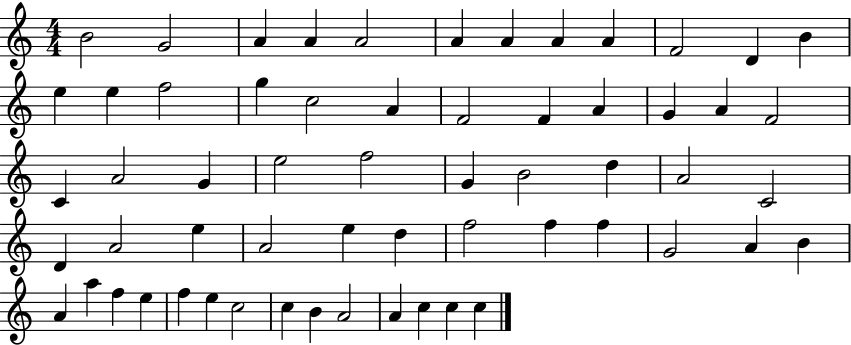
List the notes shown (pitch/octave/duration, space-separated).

B4/h G4/h A4/q A4/q A4/h A4/q A4/q A4/q A4/q F4/h D4/q B4/q E5/q E5/q F5/h G5/q C5/h A4/q F4/h F4/q A4/q G4/q A4/q F4/h C4/q A4/h G4/q E5/h F5/h G4/q B4/h D5/q A4/h C4/h D4/q A4/h E5/q A4/h E5/q D5/q F5/h F5/q F5/q G4/h A4/q B4/q A4/q A5/q F5/q E5/q F5/q E5/q C5/h C5/q B4/q A4/h A4/q C5/q C5/q C5/q